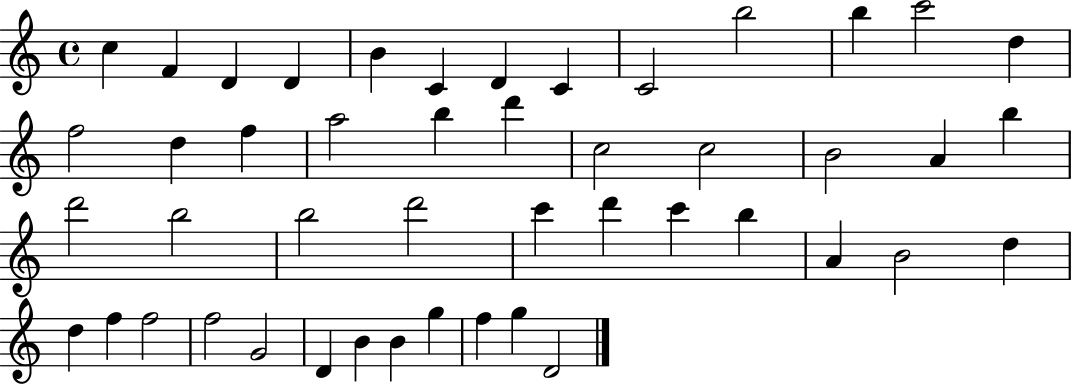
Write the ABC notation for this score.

X:1
T:
M:C
L:1/8
K:C
c2 F2 D2 D2 | B2 C2 D2 C2 | C4 b4 | b2 c'4 d2 |
f4 d2 f2 | a4 b2 d'2 | c4 c4 | B4 A2 b2 |
d'4 b4 | b4 d'4 | c'2 d'2 c'2 b2 | A2 B4 d2 |
d2 f2 f4 | f4 G4 | D2 B2 B2 g2 | f2 g2 D4 |]